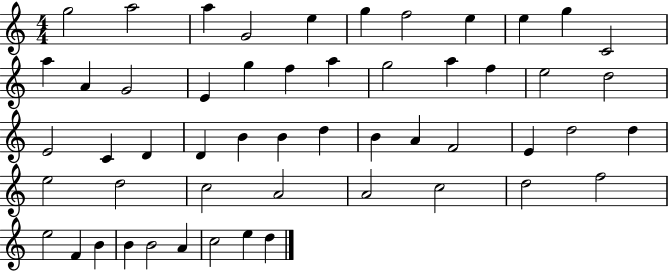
X:1
T:
M:4/4
L:1/8
K:C
g4 a4 | a2 G4 e2 | g2 f4 e2 | e2 g2 C4 |
a2 A2 G4 | E2 g2 f2 a2 | g4 a2 f2 | e4 d4 |
E4 C2 D2 | D2 B2 B2 d2 | B2 A2 F4 | E2 d4 d2 |
e4 d4 | c4 A4 | A4 c4 | d4 f4 |
e4 F2 B2 | B2 B4 A2 | c4 e2 d2 |]